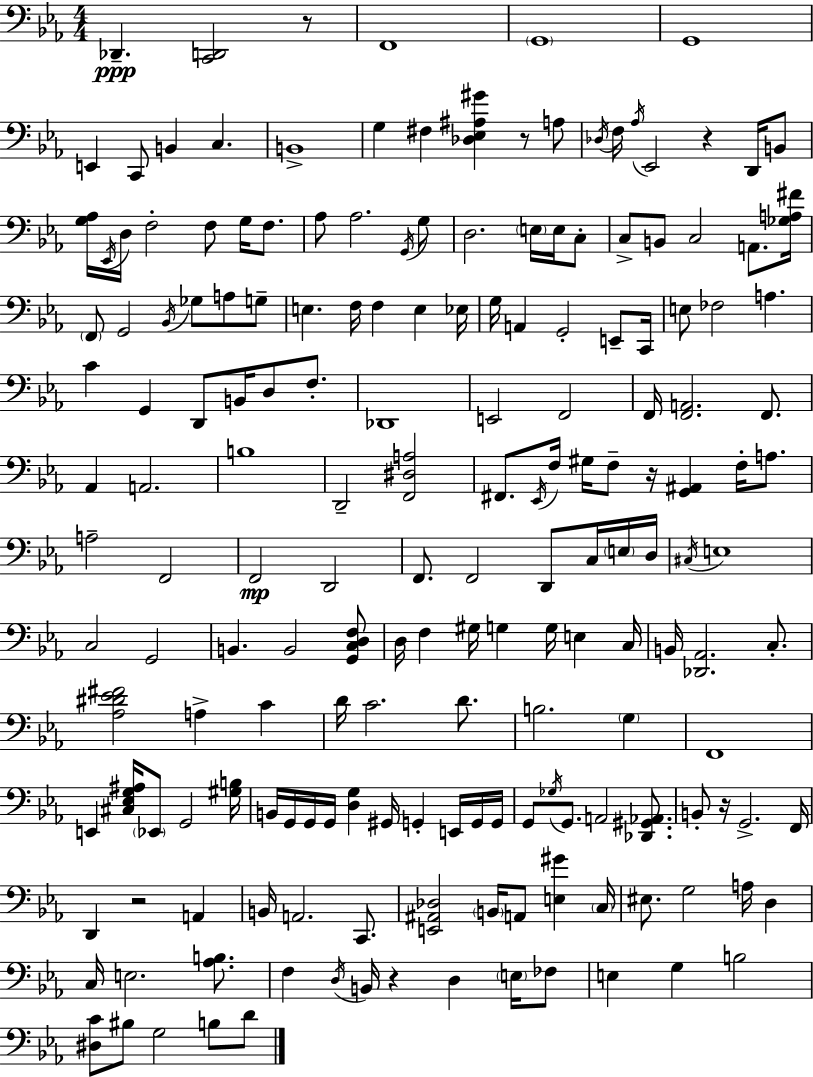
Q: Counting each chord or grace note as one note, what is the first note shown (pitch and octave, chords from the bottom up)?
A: Db2